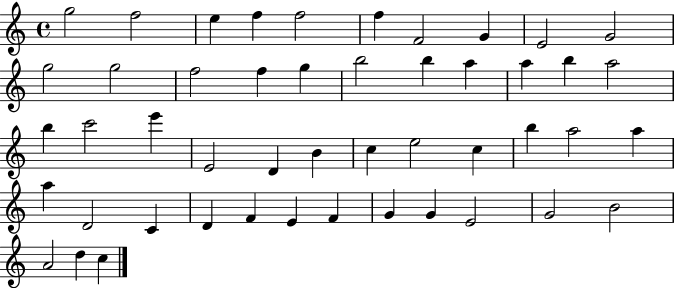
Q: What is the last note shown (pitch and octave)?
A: C5